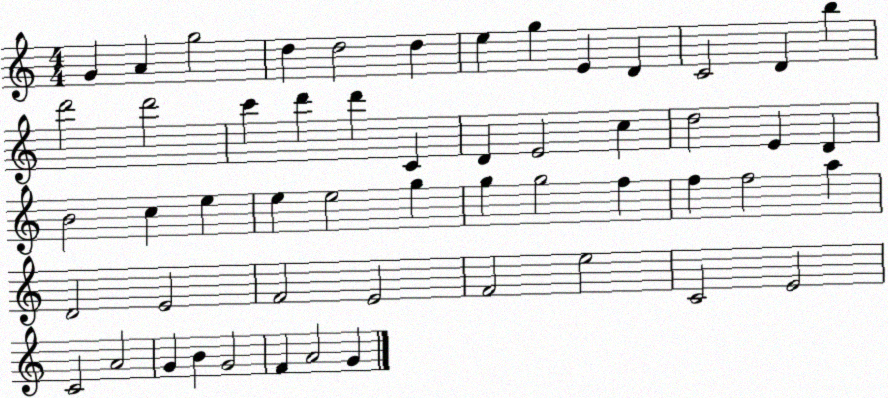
X:1
T:
M:4/4
L:1/8
K:C
G2 A2 g4 | d2 d4 d2 | e2 g2 E2 D2 | C4 D2 b2 |
d'4 d'4 | c'2 d'2 d'2 C2 | D2 E4 c2 | d4 E2 D2 |
B4 c2 e2 | e2 e4 g2 | g2 g4 f2 | f2 f4 a2 |
D4 E4 | F4 E4 | F4 e4 | C4 E4 |
C4 A4 | G2 B2 G4 | F2 A4 G2 |]